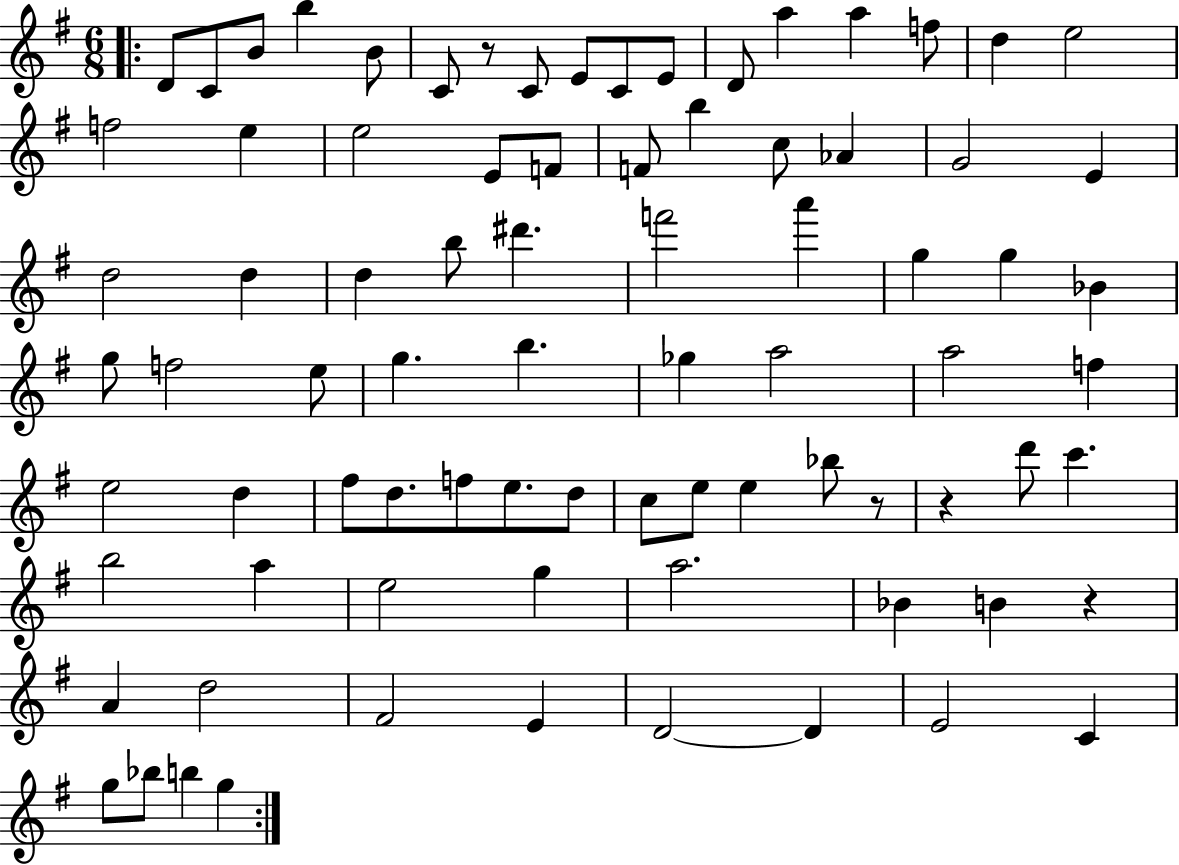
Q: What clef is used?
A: treble